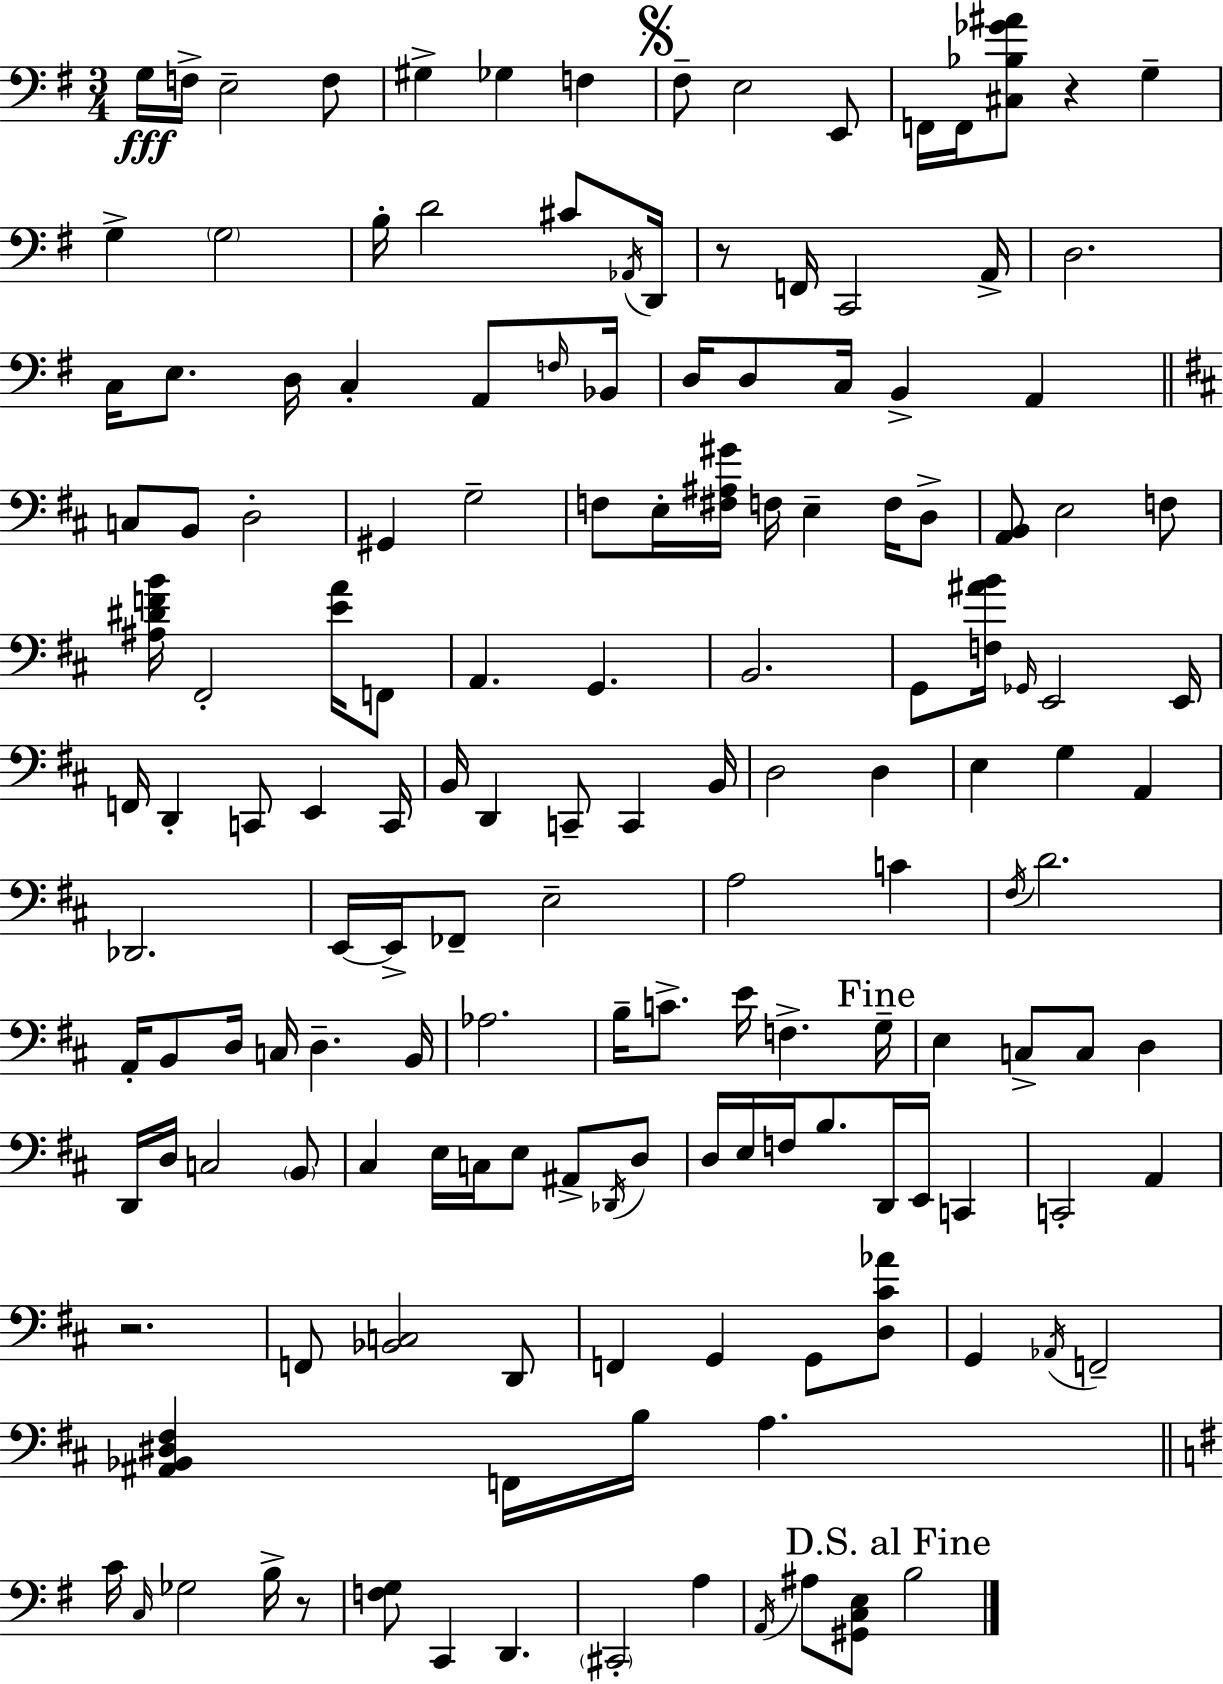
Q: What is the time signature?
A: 3/4